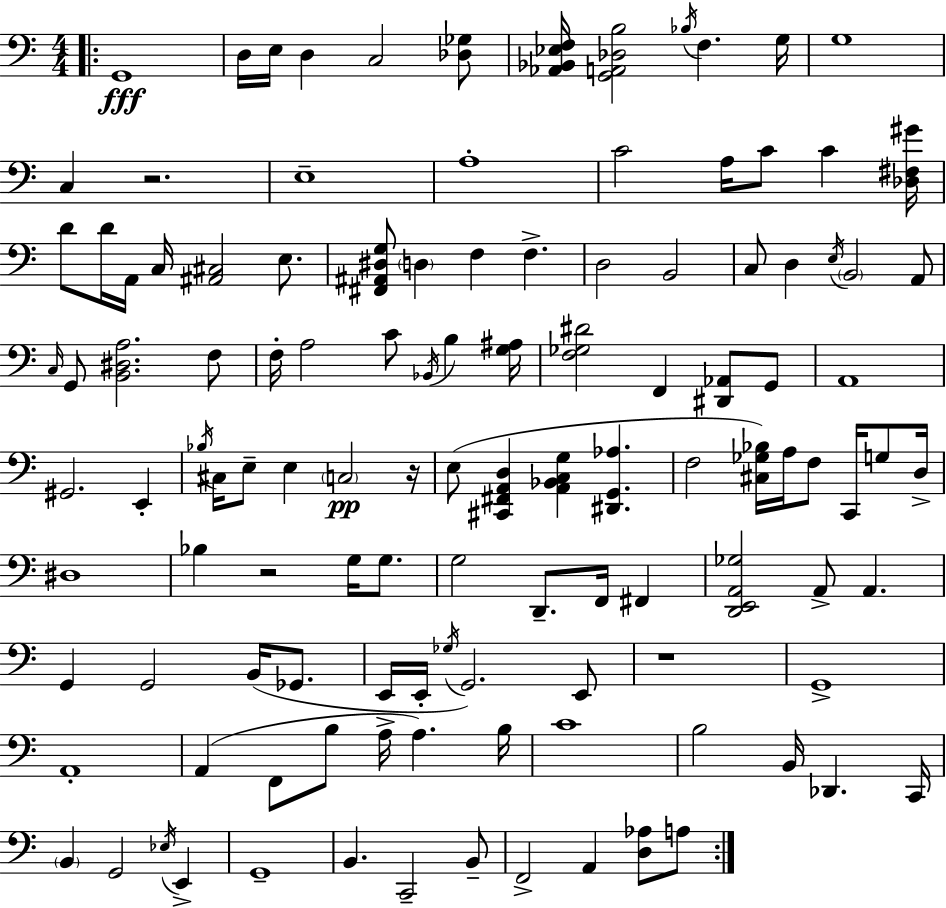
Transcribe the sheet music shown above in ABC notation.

X:1
T:
M:4/4
L:1/8
K:C clef=bass
|: !fff!G,,8 | D,/2 E,/2 D,2 C,4 [_D,_G,] | [_A,,_B,,_E,F,]/2 [G,,=A,,_D,=B,]4 {/_B,/2} F,3 G,/2 | G,8 |
C,2 z6 | !tenuto!E,8 | .A,8 | C4 A,/2 C C2 [_D,^F,^G]/2 |
D D/2 A,,/2 C,/2 [^A,,^C,]4 E,3/2 | [^F,,^A,,^D,G,] =D,2 =F,2 !accent!=F,3 | D,4 B,,4 | C, D,2 {/E,/2} B,,4 A,, |
{C,/2} G,, [B,,^D,A,]6 F, | .F,/2 A,4 C {/_B,,/2} =B,2 [G,^A,]/2 | [F,_G,^D]4 F,,2 [^D,,_A,,] =G,, | A,,8 |
^G,,6 .E,,2 | {/_B,/2} ^C,/2 !tenuto!E, E,2 !pp!=C,4 z/2 | (E, [^C,,^F,,A,,D,]2 [A,,_B,,=C,G,]2 [^D,,G,,_A,]3 | F,4 [^C,_G,_B,]/2) A,/2 F, =C,,/2 =G, !accent!D,/2 |
^D,8 | _B,2 z4 G,/2 G,3/2 | G,4 !tenuto!D,,3/2 F,,/2 ^F,,2 | [D,,E,,A,,_G,]4 !accent!A,, A,,3 |
G,,2 G,,4 (B,,/2 _G,,3/2 | E,,/2 .E,,/2 {/_G,/2} =G,,6) E,, | z8 | !accent!G,,8 |
.A,,8 | (A,,2 F,, B, !accent!A,/2 A,3) B,/2 | C8 | B,4 B,,/2 _D,,3 C,,/2 |
B,,2 G,,4 {/_E,/2} !accent!=E,,2 | !tenuto!G,,8 | B,,3 !tenuto!C,,4 !tenuto!B,, | !accent!F,,4 A,,2 [D,_A,] =A, :|